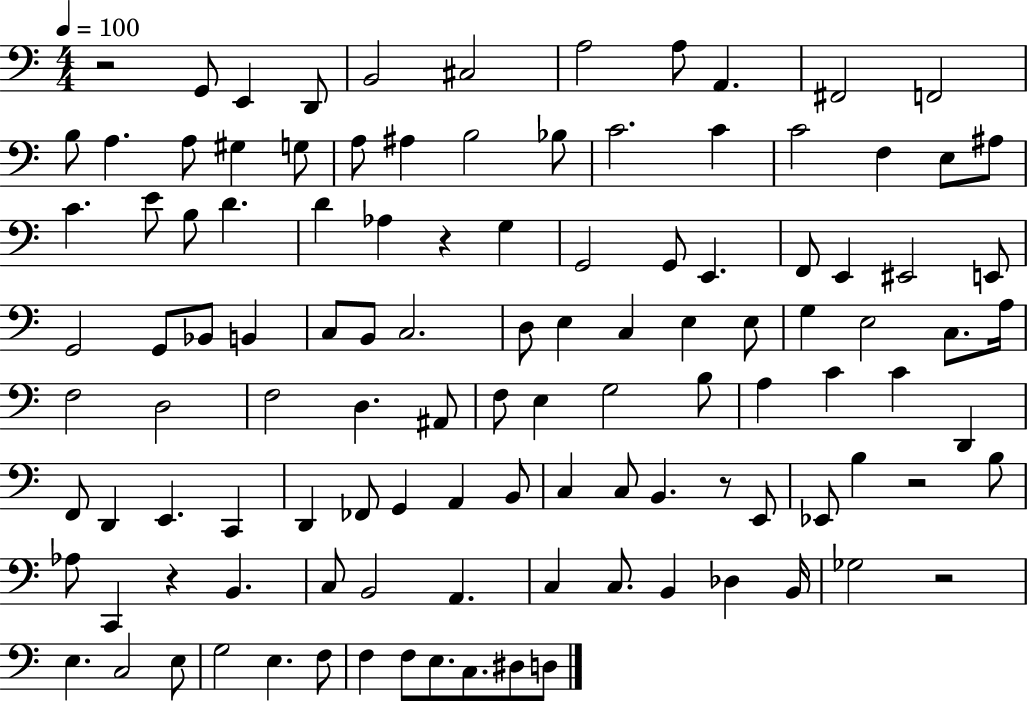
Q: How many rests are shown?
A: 6